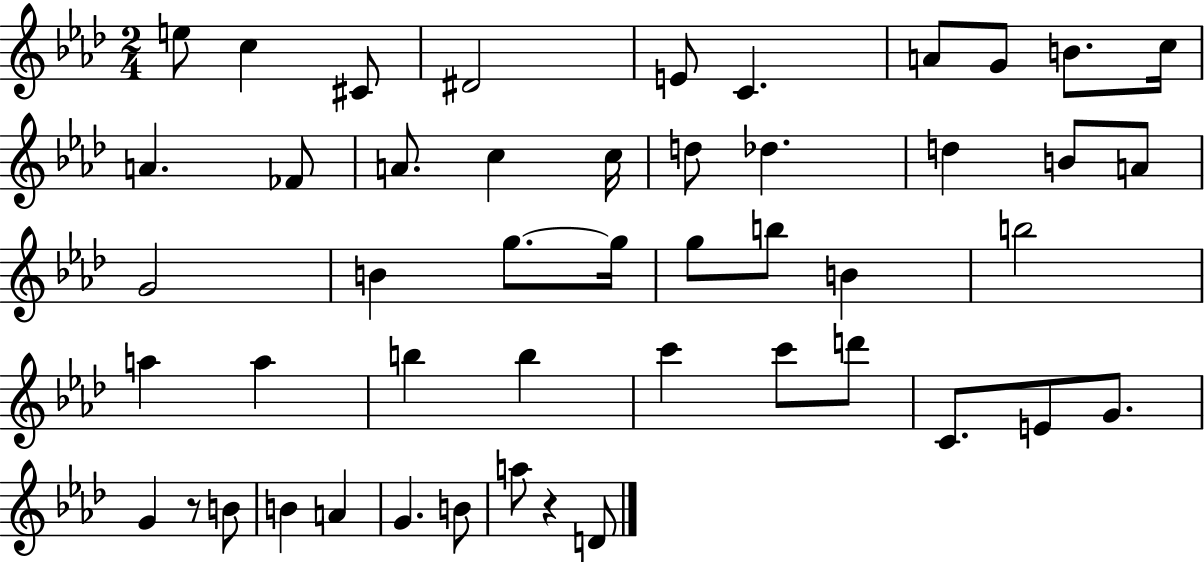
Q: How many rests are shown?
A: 2